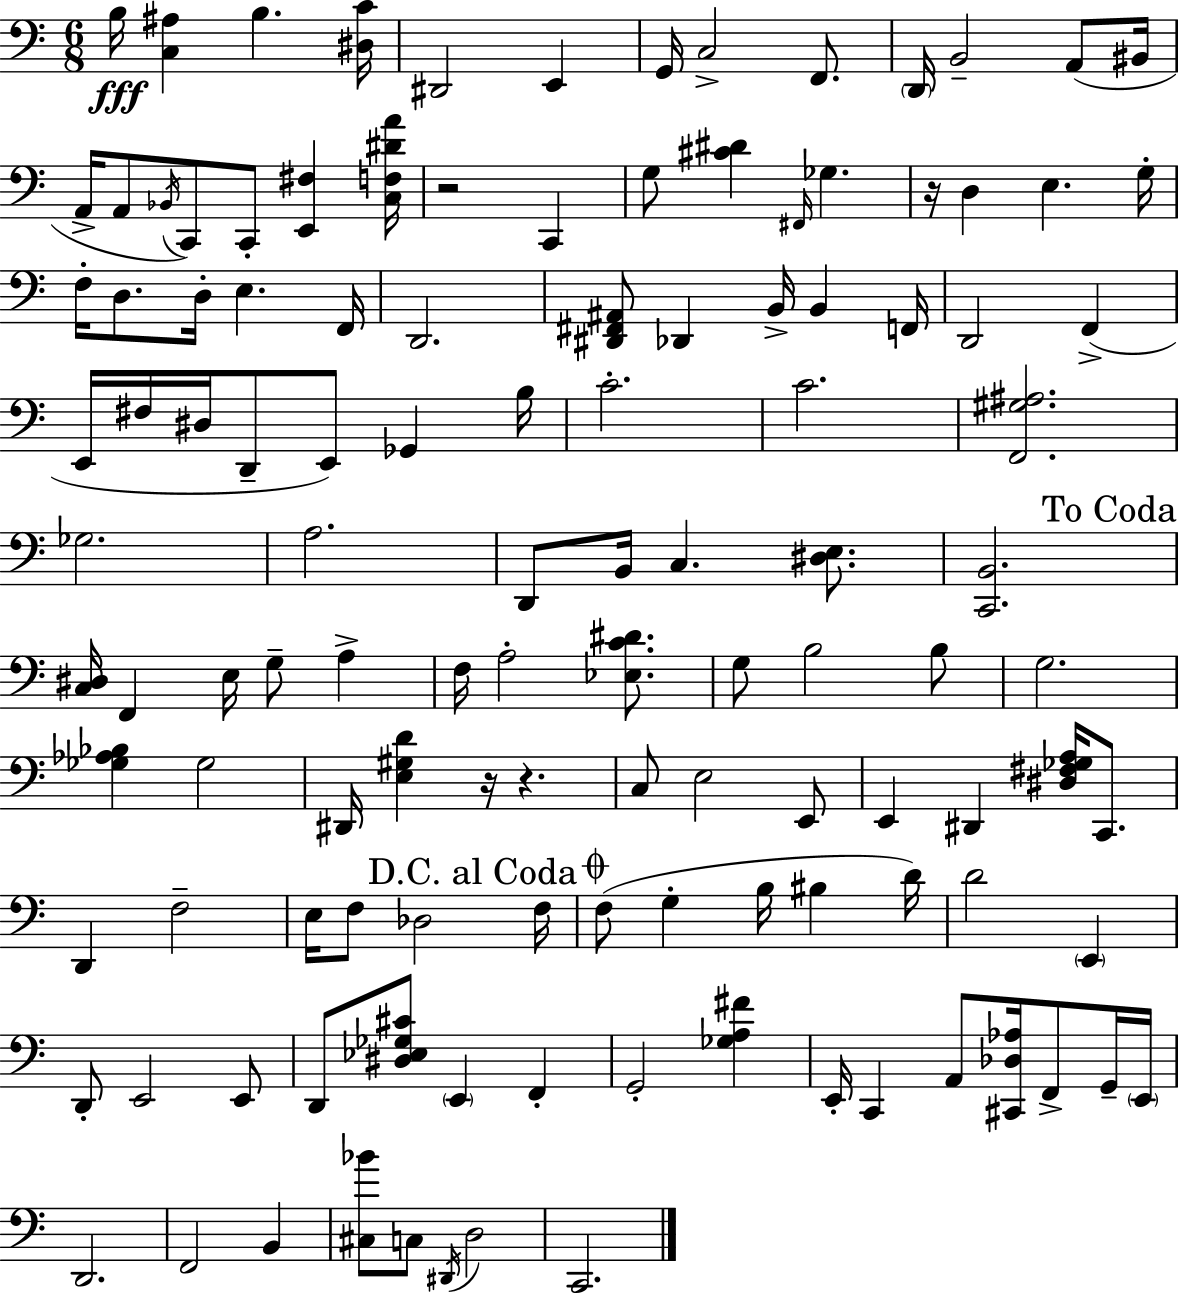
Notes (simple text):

B3/s [C3,A#3]/q B3/q. [D#3,C4]/s D#2/h E2/q G2/s C3/h F2/e. D2/s B2/h A2/e B#2/s A2/s A2/e {Bb2/s} C2/e C2/e [E2,F#3]/q [C3,F3,D#4,A4]/s R/h C2/q G3/e [C#4,D#4]/q {F#2/s} Gb3/q. R/s D3/q E3/q. G3/s F3/s D3/e. D3/s E3/q. F2/s D2/h. [D#2,F#2,A#2]/e Db2/q B2/s B2/q F2/s D2/h F2/q E2/s F#3/s D#3/s D2/e E2/e Gb2/q B3/s C4/h. C4/h. [F2,G#3,A#3]/h. Gb3/h. A3/h. D2/e B2/s C3/q. [D#3,E3]/e. [C2,B2]/h. [C3,D#3]/s F2/q E3/s G3/e A3/q F3/s A3/h [Eb3,C4,D#4]/e. G3/e B3/h B3/e G3/h. [Gb3,Ab3,Bb3]/q Gb3/h D#2/s [E3,G#3,D4]/q R/s R/q. C3/e E3/h E2/e E2/q D#2/q [D#3,F#3,Gb3,A3]/s C2/e. D2/q F3/h E3/s F3/e Db3/h F3/s F3/e G3/q B3/s B#3/q D4/s D4/h E2/q D2/e E2/h E2/e D2/e [D#3,Eb3,Gb3,C#4]/e E2/q F2/q G2/h [Gb3,A3,F#4]/q E2/s C2/q A2/e [C#2,Db3,Ab3]/s F2/e G2/s E2/s D2/h. F2/h B2/q [C#3,Bb4]/e C3/e {D#2/s} D3/h C2/h.